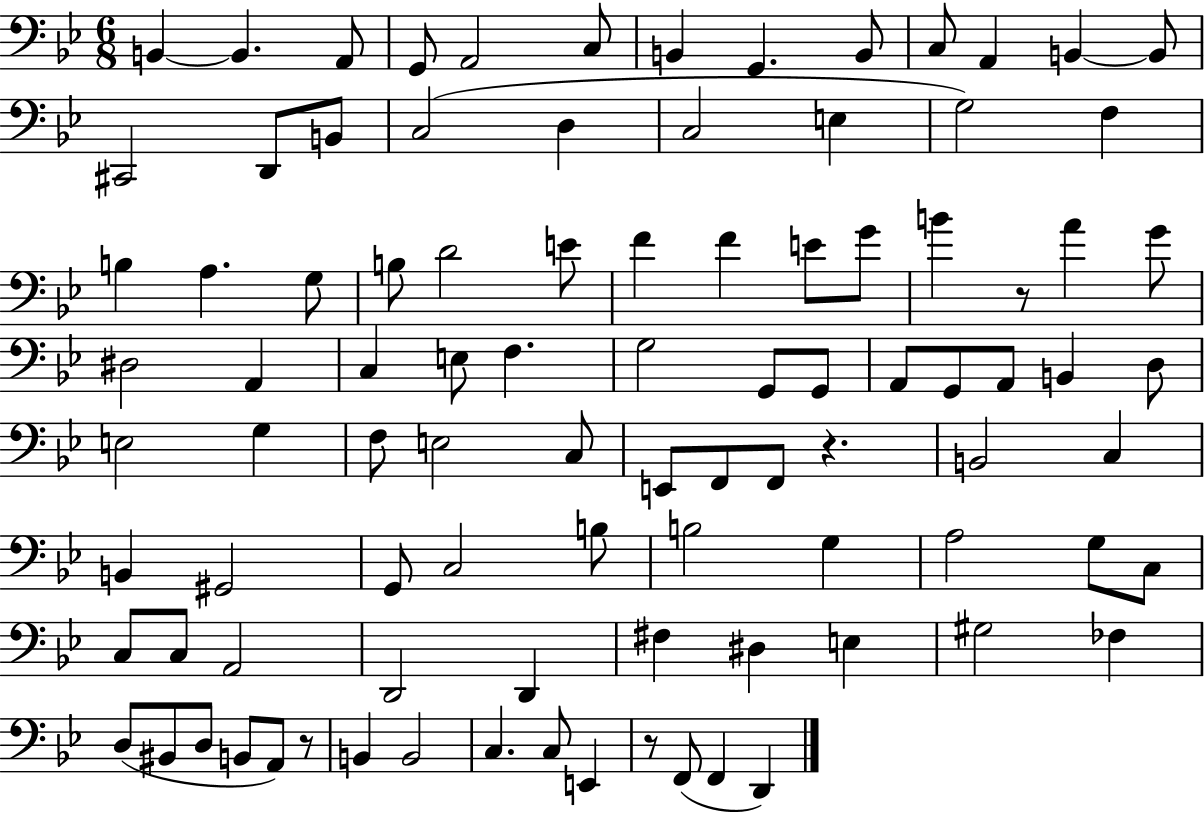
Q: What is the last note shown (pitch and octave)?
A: D2